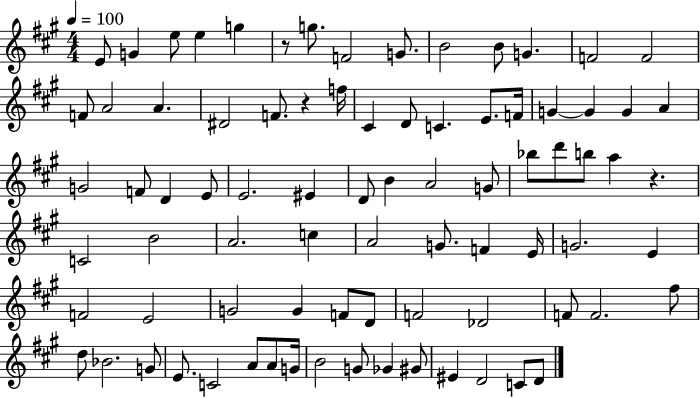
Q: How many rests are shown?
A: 3